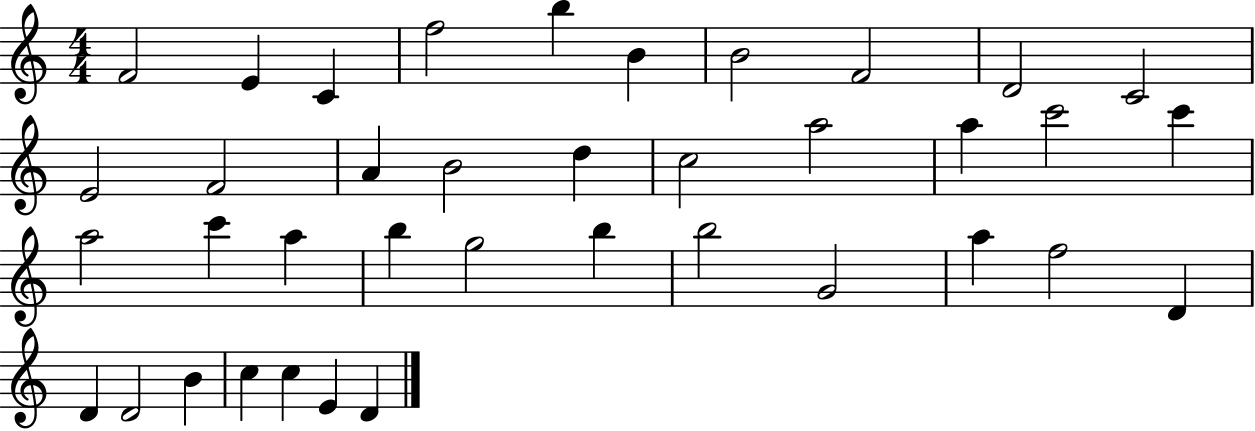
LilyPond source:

{
  \clef treble
  \numericTimeSignature
  \time 4/4
  \key c \major
  f'2 e'4 c'4 | f''2 b''4 b'4 | b'2 f'2 | d'2 c'2 | \break e'2 f'2 | a'4 b'2 d''4 | c''2 a''2 | a''4 c'''2 c'''4 | \break a''2 c'''4 a''4 | b''4 g''2 b''4 | b''2 g'2 | a''4 f''2 d'4 | \break d'4 d'2 b'4 | c''4 c''4 e'4 d'4 | \bar "|."
}